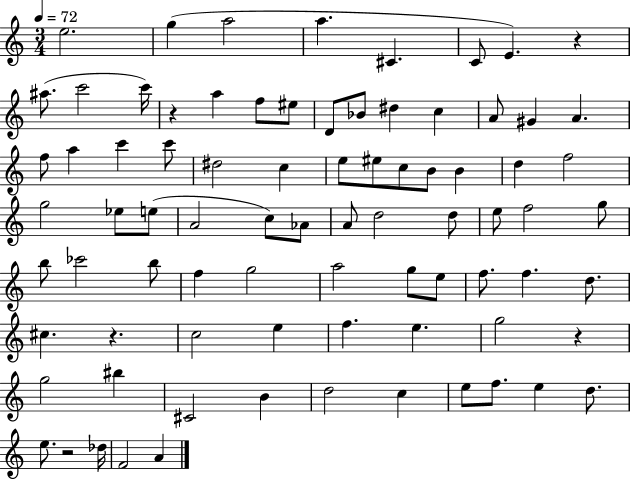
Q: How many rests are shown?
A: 5